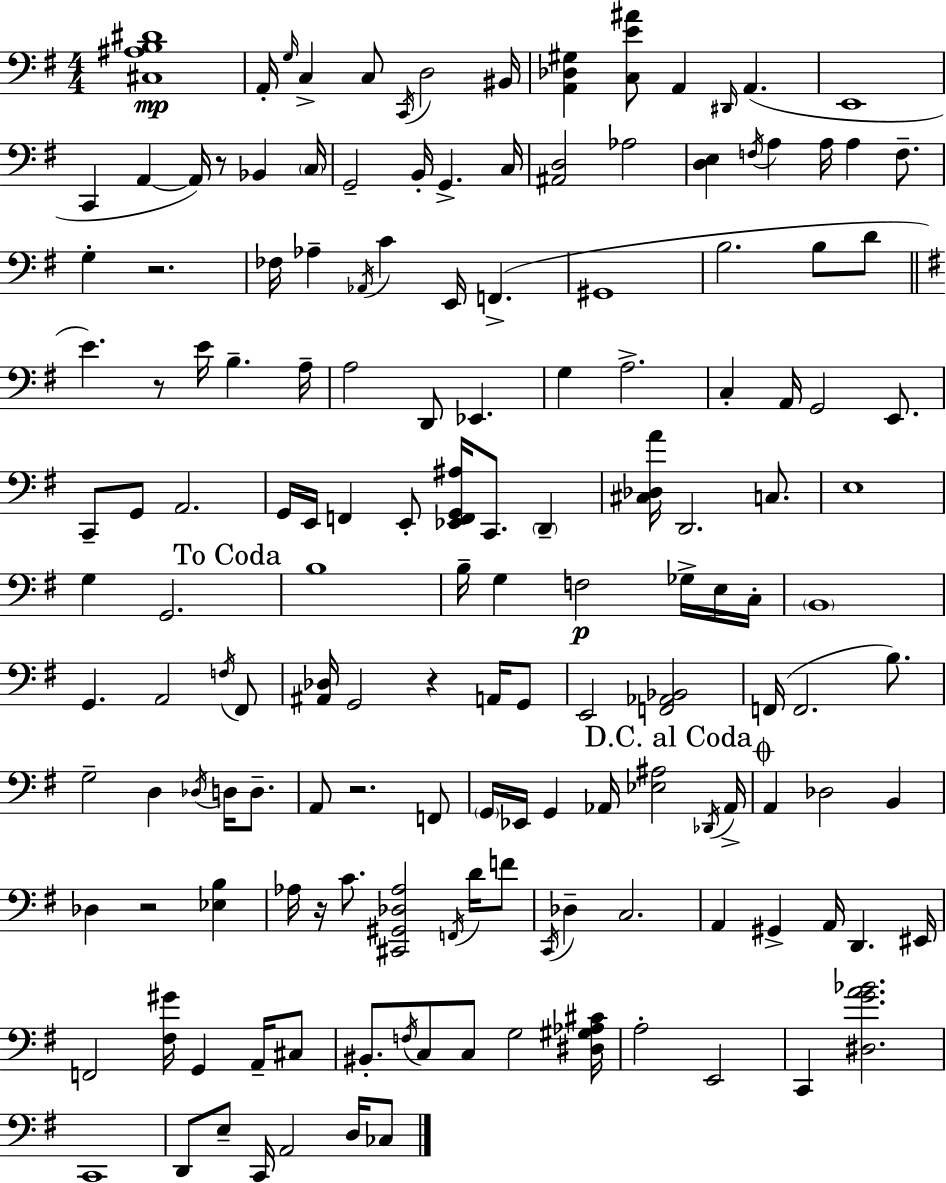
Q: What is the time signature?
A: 4/4